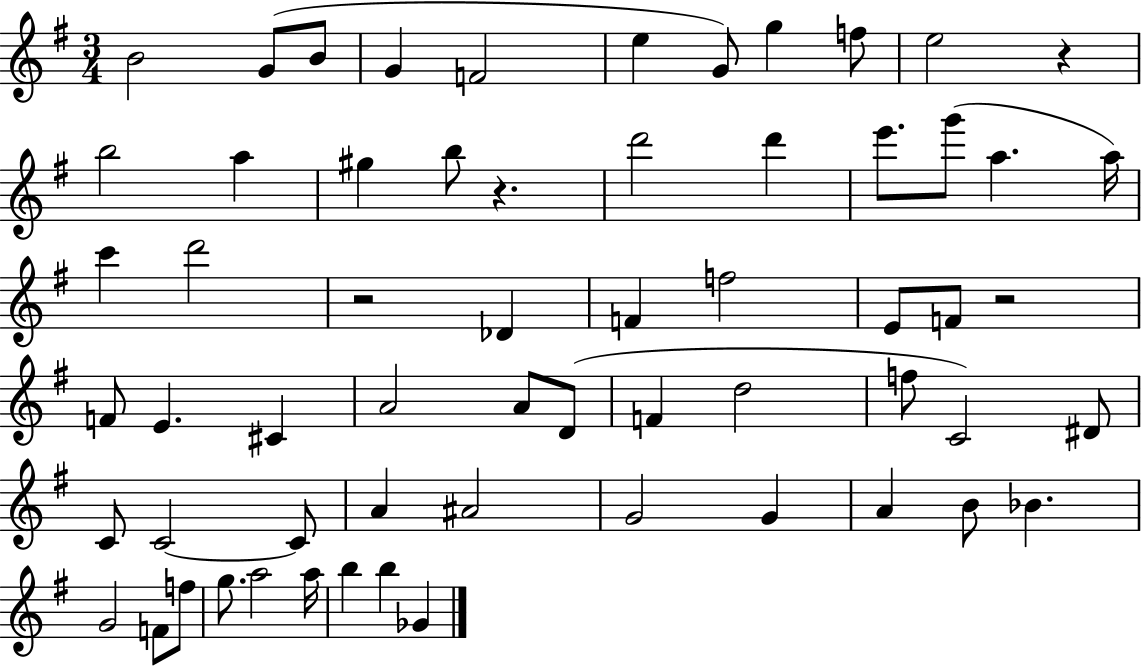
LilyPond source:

{
  \clef treble
  \numericTimeSignature
  \time 3/4
  \key g \major
  b'2 g'8( b'8 | g'4 f'2 | e''4 g'8) g''4 f''8 | e''2 r4 | \break b''2 a''4 | gis''4 b''8 r4. | d'''2 d'''4 | e'''8. g'''8( a''4. a''16) | \break c'''4 d'''2 | r2 des'4 | f'4 f''2 | e'8 f'8 r2 | \break f'8 e'4. cis'4 | a'2 a'8 d'8( | f'4 d''2 | f''8 c'2) dis'8 | \break c'8 c'2~ c'8 | a'4 ais'2 | g'2 g'4 | a'4 b'8 bes'4. | \break g'2 f'8 f''8 | g''8. a''2 a''16 | b''4 b''4 ges'4 | \bar "|."
}